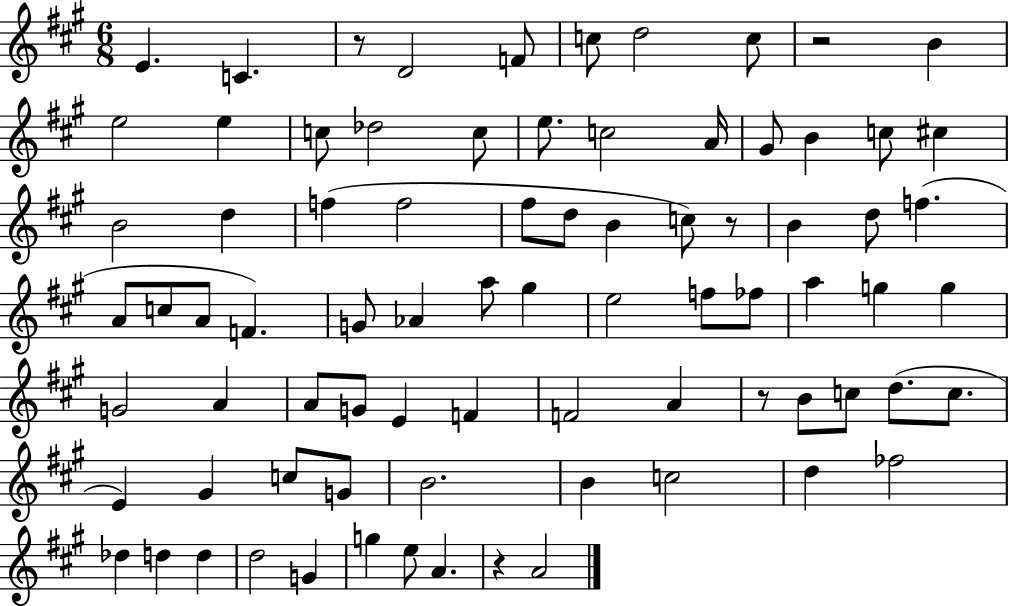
E4/q. C4/q. R/e D4/h F4/e C5/e D5/h C5/e R/h B4/q E5/h E5/q C5/e Db5/h C5/e E5/e. C5/h A4/s G#4/e B4/q C5/e C#5/q B4/h D5/q F5/q F5/h F#5/e D5/e B4/q C5/e R/e B4/q D5/e F5/q. A4/e C5/e A4/e F4/q. G4/e Ab4/q A5/e G#5/q E5/h F5/e Fb5/e A5/q G5/q G5/q G4/h A4/q A4/e G4/e E4/q F4/q F4/h A4/q R/e B4/e C5/e D5/e. C5/e. E4/q G#4/q C5/e G4/e B4/h. B4/q C5/h D5/q Fb5/h Db5/q D5/q D5/q D5/h G4/q G5/q E5/e A4/q. R/q A4/h